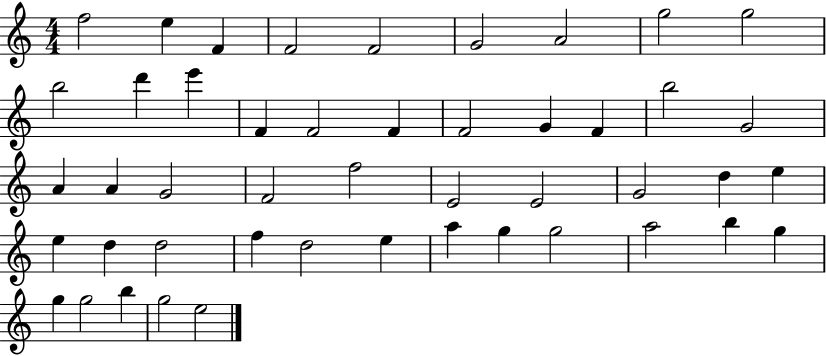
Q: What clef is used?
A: treble